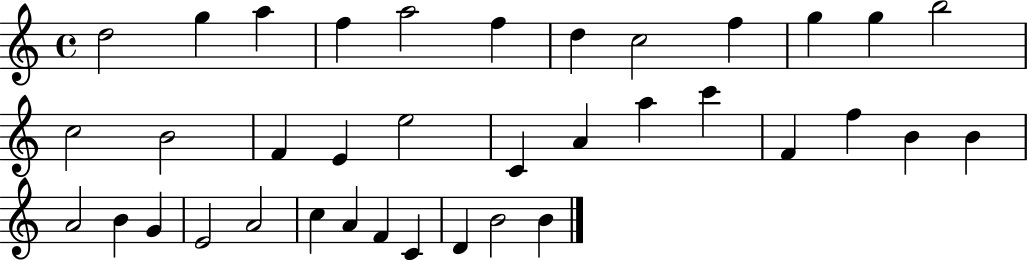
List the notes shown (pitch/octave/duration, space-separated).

D5/h G5/q A5/q F5/q A5/h F5/q D5/q C5/h F5/q G5/q G5/q B5/h C5/h B4/h F4/q E4/q E5/h C4/q A4/q A5/q C6/q F4/q F5/q B4/q B4/q A4/h B4/q G4/q E4/h A4/h C5/q A4/q F4/q C4/q D4/q B4/h B4/q